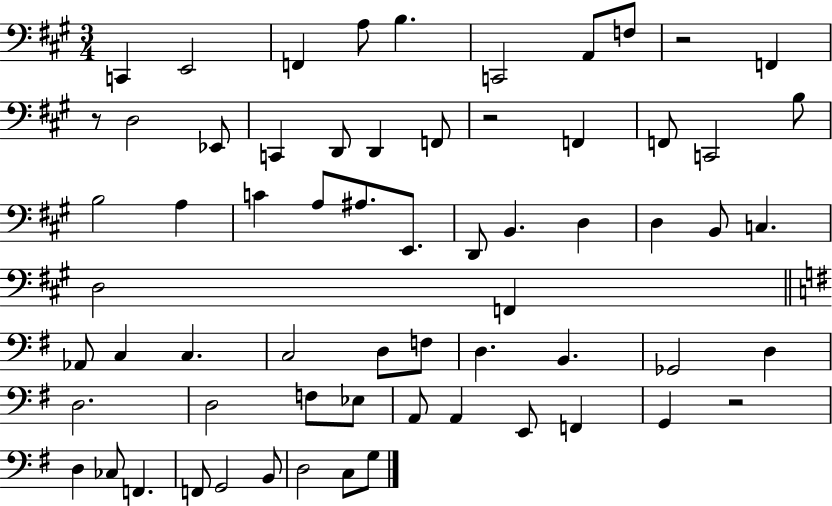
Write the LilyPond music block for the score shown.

{
  \clef bass
  \numericTimeSignature
  \time 3/4
  \key a \major
  c,4 e,2 | f,4 a8 b4. | c,2 a,8 f8 | r2 f,4 | \break r8 d2 ees,8 | c,4 d,8 d,4 f,8 | r2 f,4 | f,8 c,2 b8 | \break b2 a4 | c'4 a8 ais8. e,8. | d,8 b,4. d4 | d4 b,8 c4. | \break d2 f,4 | \bar "||" \break \key e \minor aes,8 c4 c4. | c2 d8 f8 | d4. b,4. | ges,2 d4 | \break d2. | d2 f8 ees8 | a,8 a,4 e,8 f,4 | g,4 r2 | \break d4 ces8 f,4. | f,8 g,2 b,8 | d2 c8 g8 | \bar "|."
}